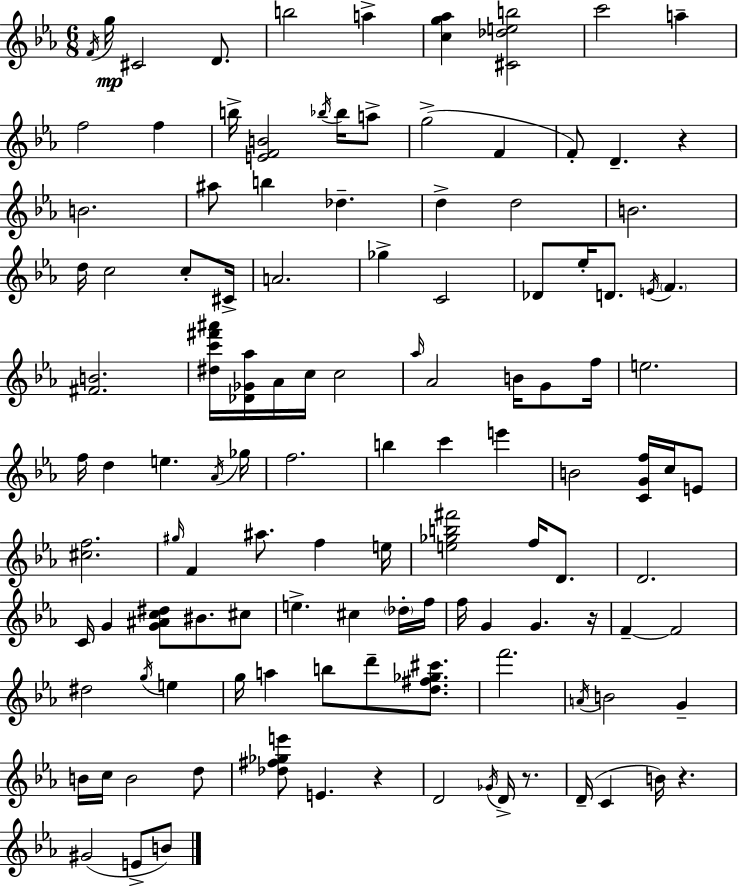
{F4/s} G5/s C#4/h D4/e. B5/h A5/q [C5,G5,Ab5]/q [C#4,Db5,E5,B5]/h C6/h A5/q F5/h F5/q B5/s [E4,F4,B4]/h {Bb5/s} Bb5/s A5/e G5/h F4/q F4/e D4/q. R/q B4/h. A#5/e B5/q Db5/q. D5/q D5/h B4/h. D5/s C5/h C5/e C#4/s A4/h. Gb5/q C4/h Db4/e Eb5/s D4/e. {E4/s} F4/q. [F#4,B4]/h. [D#5,C6,F#6,A#6]/s [Db4,Gb4,Ab5]/s Ab4/s C5/s C5/h {Ab5/s} Ab4/h B4/s G4/e F5/s E5/h. F5/s D5/q E5/q. {Ab4/s} Gb5/s F5/h. B5/q C6/q E6/q B4/h [C4,G4,F5]/s C5/s E4/e [C#5,F5]/h. {G#5/s} F4/q A#5/e. F5/q E5/s [E5,Gb5,B5,F#6]/h F5/s D4/e. D4/h. C4/s G4/q [G4,A#4,C5,D#5]/e B#4/e. C#5/e E5/q. C#5/q Db5/s F5/s F5/s G4/q G4/q. R/s F4/q F4/h D#5/h {G5/s} E5/q G5/s A5/q B5/e D6/e [D5,F#5,Gb5,C#6]/e. F6/h. {A4/s} B4/h G4/q B4/s C5/s B4/h D5/e [Db5,F#5,Gb5,E6]/e E4/q. R/q D4/h {Gb4/s} D4/s R/e. D4/s C4/q B4/s R/q. G#4/h E4/e B4/e